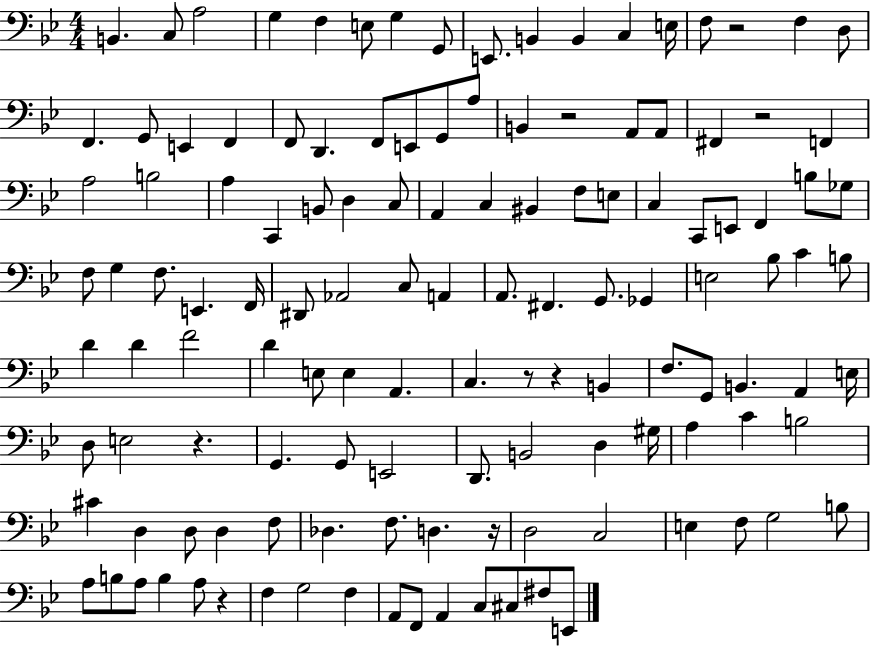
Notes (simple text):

B2/q. C3/e A3/h G3/q F3/q E3/e G3/q G2/e E2/e. B2/q B2/q C3/q E3/s F3/e R/h F3/q D3/e F2/q. G2/e E2/q F2/q F2/e D2/q. F2/e E2/e G2/e A3/e B2/q R/h A2/e A2/e F#2/q R/h F2/q A3/h B3/h A3/q C2/q B2/e D3/q C3/e A2/q C3/q B#2/q F3/e E3/e C3/q C2/e E2/e F2/q B3/e Gb3/e F3/e G3/q F3/e. E2/q. F2/s D#2/e Ab2/h C3/e A2/q A2/e. F#2/q. G2/e. Gb2/q E3/h Bb3/e C4/q B3/e D4/q D4/q F4/h D4/q E3/e E3/q A2/q. C3/q. R/e R/q B2/q F3/e. G2/e B2/q. A2/q E3/s D3/e E3/h R/q. G2/q. G2/e E2/h D2/e. B2/h D3/q G#3/s A3/q C4/q B3/h C#4/q D3/q D3/e D3/q F3/e Db3/q. F3/e. D3/q. R/s D3/h C3/h E3/q F3/e G3/h B3/e A3/e B3/e A3/e B3/q A3/e R/q F3/q G3/h F3/q A2/e F2/e A2/q C3/e C#3/e F#3/e E2/e